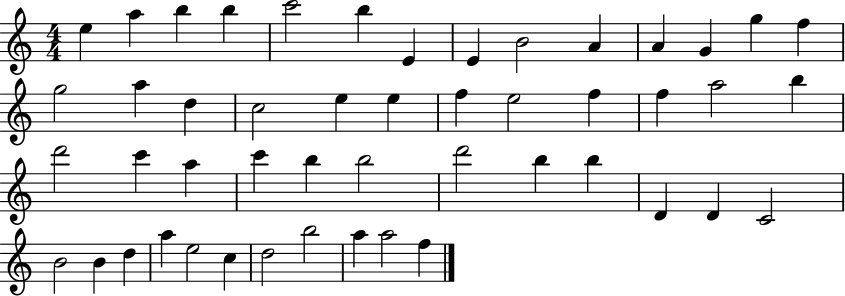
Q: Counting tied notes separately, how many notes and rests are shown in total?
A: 49